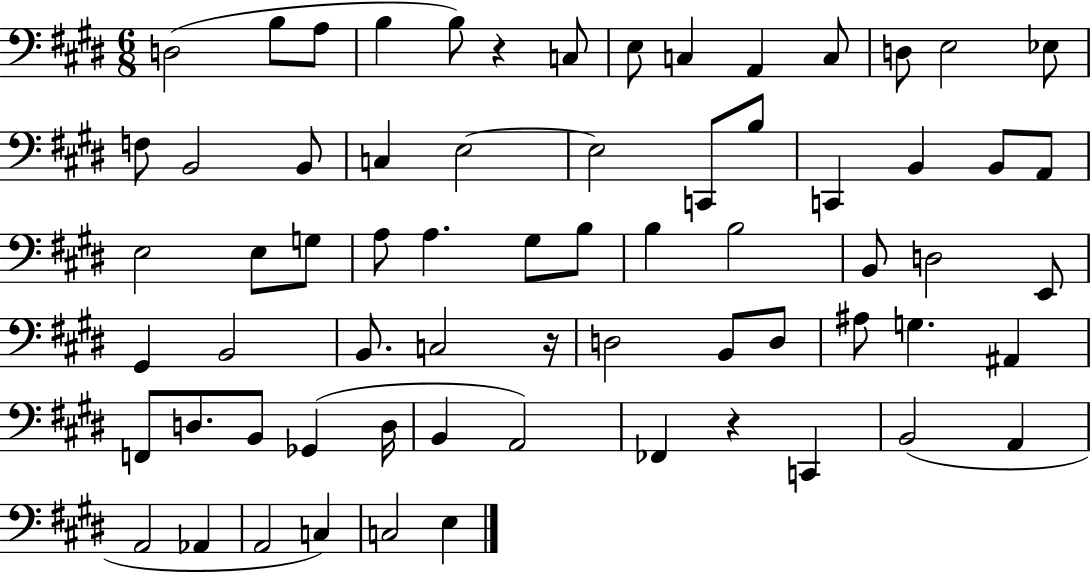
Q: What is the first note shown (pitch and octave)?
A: D3